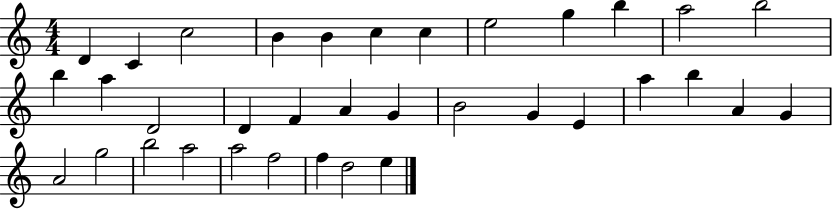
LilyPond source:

{
  \clef treble
  \numericTimeSignature
  \time 4/4
  \key c \major
  d'4 c'4 c''2 | b'4 b'4 c''4 c''4 | e''2 g''4 b''4 | a''2 b''2 | \break b''4 a''4 d'2 | d'4 f'4 a'4 g'4 | b'2 g'4 e'4 | a''4 b''4 a'4 g'4 | \break a'2 g''2 | b''2 a''2 | a''2 f''2 | f''4 d''2 e''4 | \break \bar "|."
}